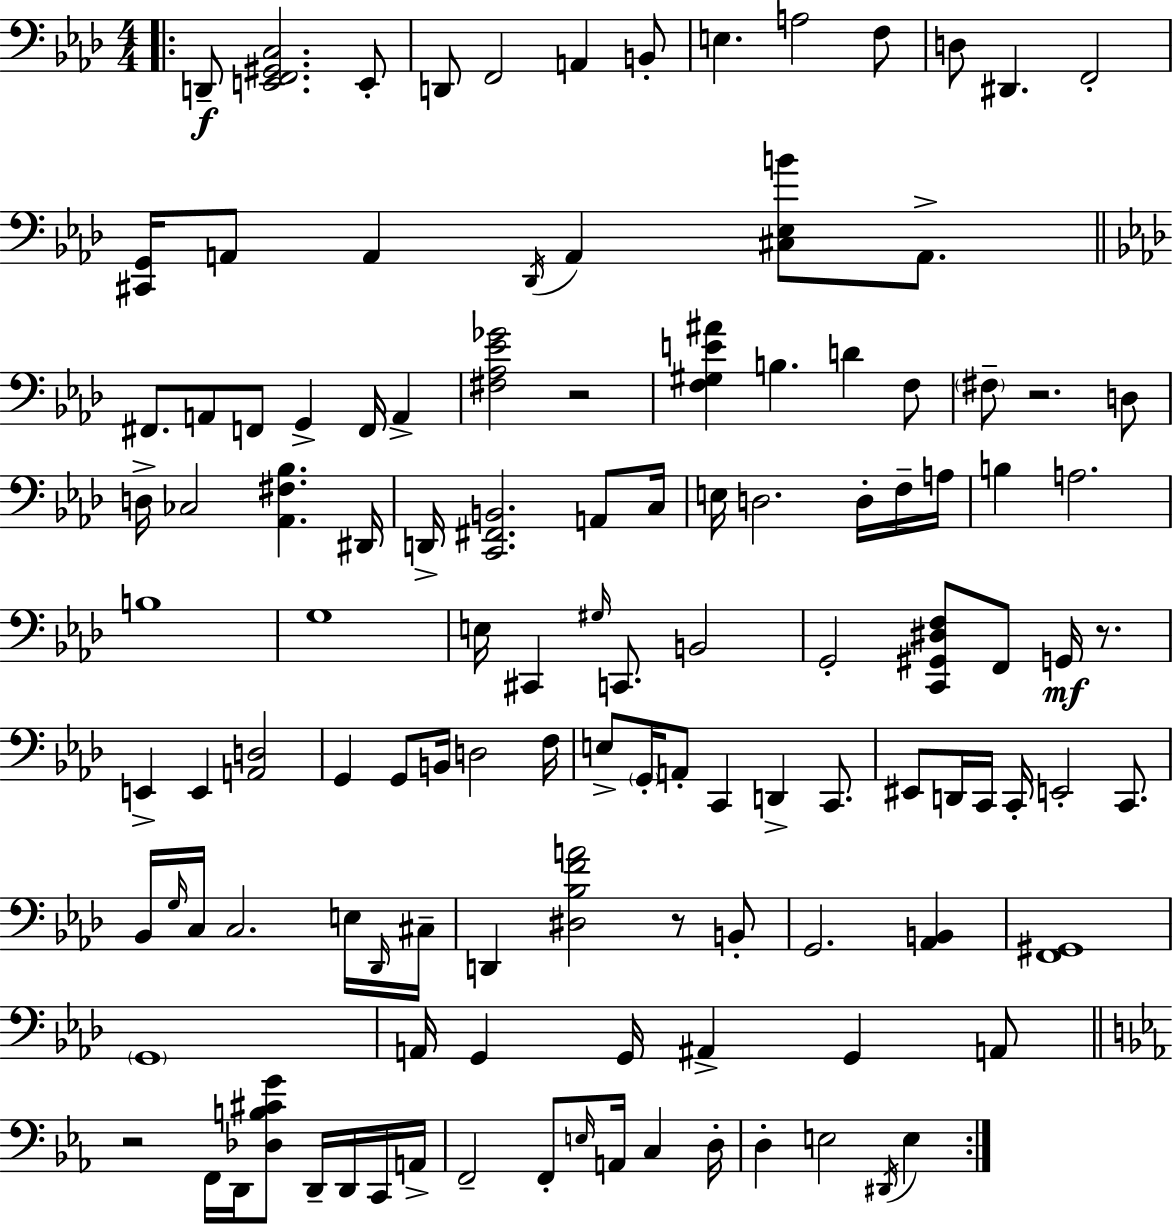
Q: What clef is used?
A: bass